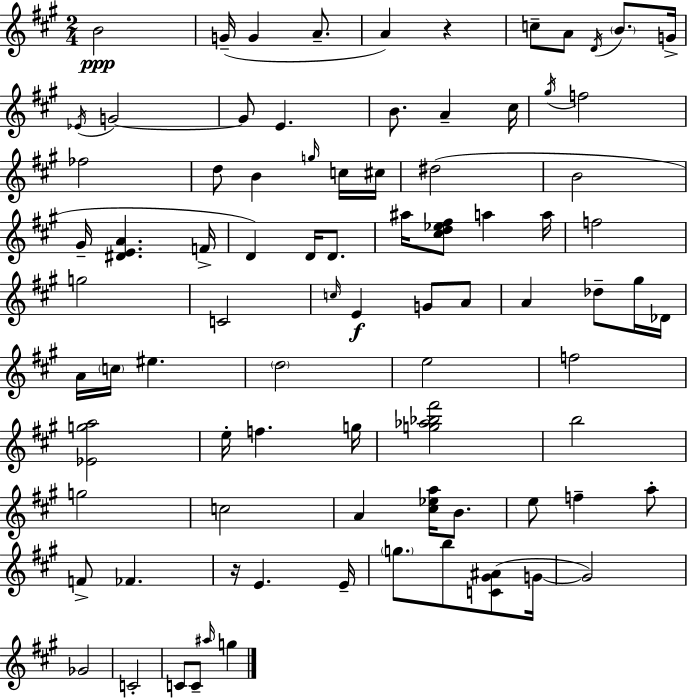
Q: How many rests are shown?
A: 2